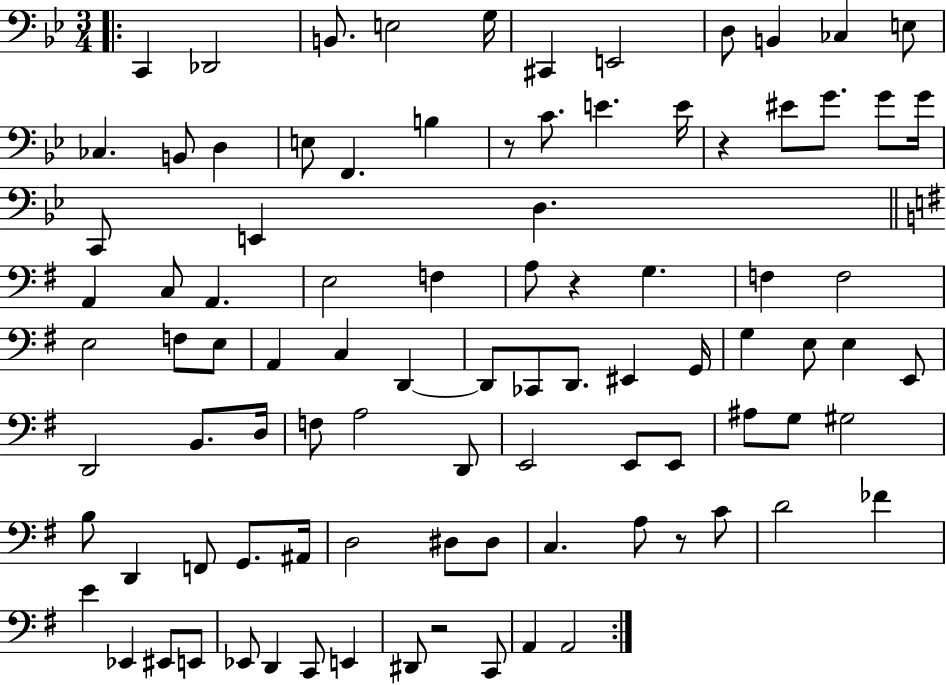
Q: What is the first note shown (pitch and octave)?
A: C2